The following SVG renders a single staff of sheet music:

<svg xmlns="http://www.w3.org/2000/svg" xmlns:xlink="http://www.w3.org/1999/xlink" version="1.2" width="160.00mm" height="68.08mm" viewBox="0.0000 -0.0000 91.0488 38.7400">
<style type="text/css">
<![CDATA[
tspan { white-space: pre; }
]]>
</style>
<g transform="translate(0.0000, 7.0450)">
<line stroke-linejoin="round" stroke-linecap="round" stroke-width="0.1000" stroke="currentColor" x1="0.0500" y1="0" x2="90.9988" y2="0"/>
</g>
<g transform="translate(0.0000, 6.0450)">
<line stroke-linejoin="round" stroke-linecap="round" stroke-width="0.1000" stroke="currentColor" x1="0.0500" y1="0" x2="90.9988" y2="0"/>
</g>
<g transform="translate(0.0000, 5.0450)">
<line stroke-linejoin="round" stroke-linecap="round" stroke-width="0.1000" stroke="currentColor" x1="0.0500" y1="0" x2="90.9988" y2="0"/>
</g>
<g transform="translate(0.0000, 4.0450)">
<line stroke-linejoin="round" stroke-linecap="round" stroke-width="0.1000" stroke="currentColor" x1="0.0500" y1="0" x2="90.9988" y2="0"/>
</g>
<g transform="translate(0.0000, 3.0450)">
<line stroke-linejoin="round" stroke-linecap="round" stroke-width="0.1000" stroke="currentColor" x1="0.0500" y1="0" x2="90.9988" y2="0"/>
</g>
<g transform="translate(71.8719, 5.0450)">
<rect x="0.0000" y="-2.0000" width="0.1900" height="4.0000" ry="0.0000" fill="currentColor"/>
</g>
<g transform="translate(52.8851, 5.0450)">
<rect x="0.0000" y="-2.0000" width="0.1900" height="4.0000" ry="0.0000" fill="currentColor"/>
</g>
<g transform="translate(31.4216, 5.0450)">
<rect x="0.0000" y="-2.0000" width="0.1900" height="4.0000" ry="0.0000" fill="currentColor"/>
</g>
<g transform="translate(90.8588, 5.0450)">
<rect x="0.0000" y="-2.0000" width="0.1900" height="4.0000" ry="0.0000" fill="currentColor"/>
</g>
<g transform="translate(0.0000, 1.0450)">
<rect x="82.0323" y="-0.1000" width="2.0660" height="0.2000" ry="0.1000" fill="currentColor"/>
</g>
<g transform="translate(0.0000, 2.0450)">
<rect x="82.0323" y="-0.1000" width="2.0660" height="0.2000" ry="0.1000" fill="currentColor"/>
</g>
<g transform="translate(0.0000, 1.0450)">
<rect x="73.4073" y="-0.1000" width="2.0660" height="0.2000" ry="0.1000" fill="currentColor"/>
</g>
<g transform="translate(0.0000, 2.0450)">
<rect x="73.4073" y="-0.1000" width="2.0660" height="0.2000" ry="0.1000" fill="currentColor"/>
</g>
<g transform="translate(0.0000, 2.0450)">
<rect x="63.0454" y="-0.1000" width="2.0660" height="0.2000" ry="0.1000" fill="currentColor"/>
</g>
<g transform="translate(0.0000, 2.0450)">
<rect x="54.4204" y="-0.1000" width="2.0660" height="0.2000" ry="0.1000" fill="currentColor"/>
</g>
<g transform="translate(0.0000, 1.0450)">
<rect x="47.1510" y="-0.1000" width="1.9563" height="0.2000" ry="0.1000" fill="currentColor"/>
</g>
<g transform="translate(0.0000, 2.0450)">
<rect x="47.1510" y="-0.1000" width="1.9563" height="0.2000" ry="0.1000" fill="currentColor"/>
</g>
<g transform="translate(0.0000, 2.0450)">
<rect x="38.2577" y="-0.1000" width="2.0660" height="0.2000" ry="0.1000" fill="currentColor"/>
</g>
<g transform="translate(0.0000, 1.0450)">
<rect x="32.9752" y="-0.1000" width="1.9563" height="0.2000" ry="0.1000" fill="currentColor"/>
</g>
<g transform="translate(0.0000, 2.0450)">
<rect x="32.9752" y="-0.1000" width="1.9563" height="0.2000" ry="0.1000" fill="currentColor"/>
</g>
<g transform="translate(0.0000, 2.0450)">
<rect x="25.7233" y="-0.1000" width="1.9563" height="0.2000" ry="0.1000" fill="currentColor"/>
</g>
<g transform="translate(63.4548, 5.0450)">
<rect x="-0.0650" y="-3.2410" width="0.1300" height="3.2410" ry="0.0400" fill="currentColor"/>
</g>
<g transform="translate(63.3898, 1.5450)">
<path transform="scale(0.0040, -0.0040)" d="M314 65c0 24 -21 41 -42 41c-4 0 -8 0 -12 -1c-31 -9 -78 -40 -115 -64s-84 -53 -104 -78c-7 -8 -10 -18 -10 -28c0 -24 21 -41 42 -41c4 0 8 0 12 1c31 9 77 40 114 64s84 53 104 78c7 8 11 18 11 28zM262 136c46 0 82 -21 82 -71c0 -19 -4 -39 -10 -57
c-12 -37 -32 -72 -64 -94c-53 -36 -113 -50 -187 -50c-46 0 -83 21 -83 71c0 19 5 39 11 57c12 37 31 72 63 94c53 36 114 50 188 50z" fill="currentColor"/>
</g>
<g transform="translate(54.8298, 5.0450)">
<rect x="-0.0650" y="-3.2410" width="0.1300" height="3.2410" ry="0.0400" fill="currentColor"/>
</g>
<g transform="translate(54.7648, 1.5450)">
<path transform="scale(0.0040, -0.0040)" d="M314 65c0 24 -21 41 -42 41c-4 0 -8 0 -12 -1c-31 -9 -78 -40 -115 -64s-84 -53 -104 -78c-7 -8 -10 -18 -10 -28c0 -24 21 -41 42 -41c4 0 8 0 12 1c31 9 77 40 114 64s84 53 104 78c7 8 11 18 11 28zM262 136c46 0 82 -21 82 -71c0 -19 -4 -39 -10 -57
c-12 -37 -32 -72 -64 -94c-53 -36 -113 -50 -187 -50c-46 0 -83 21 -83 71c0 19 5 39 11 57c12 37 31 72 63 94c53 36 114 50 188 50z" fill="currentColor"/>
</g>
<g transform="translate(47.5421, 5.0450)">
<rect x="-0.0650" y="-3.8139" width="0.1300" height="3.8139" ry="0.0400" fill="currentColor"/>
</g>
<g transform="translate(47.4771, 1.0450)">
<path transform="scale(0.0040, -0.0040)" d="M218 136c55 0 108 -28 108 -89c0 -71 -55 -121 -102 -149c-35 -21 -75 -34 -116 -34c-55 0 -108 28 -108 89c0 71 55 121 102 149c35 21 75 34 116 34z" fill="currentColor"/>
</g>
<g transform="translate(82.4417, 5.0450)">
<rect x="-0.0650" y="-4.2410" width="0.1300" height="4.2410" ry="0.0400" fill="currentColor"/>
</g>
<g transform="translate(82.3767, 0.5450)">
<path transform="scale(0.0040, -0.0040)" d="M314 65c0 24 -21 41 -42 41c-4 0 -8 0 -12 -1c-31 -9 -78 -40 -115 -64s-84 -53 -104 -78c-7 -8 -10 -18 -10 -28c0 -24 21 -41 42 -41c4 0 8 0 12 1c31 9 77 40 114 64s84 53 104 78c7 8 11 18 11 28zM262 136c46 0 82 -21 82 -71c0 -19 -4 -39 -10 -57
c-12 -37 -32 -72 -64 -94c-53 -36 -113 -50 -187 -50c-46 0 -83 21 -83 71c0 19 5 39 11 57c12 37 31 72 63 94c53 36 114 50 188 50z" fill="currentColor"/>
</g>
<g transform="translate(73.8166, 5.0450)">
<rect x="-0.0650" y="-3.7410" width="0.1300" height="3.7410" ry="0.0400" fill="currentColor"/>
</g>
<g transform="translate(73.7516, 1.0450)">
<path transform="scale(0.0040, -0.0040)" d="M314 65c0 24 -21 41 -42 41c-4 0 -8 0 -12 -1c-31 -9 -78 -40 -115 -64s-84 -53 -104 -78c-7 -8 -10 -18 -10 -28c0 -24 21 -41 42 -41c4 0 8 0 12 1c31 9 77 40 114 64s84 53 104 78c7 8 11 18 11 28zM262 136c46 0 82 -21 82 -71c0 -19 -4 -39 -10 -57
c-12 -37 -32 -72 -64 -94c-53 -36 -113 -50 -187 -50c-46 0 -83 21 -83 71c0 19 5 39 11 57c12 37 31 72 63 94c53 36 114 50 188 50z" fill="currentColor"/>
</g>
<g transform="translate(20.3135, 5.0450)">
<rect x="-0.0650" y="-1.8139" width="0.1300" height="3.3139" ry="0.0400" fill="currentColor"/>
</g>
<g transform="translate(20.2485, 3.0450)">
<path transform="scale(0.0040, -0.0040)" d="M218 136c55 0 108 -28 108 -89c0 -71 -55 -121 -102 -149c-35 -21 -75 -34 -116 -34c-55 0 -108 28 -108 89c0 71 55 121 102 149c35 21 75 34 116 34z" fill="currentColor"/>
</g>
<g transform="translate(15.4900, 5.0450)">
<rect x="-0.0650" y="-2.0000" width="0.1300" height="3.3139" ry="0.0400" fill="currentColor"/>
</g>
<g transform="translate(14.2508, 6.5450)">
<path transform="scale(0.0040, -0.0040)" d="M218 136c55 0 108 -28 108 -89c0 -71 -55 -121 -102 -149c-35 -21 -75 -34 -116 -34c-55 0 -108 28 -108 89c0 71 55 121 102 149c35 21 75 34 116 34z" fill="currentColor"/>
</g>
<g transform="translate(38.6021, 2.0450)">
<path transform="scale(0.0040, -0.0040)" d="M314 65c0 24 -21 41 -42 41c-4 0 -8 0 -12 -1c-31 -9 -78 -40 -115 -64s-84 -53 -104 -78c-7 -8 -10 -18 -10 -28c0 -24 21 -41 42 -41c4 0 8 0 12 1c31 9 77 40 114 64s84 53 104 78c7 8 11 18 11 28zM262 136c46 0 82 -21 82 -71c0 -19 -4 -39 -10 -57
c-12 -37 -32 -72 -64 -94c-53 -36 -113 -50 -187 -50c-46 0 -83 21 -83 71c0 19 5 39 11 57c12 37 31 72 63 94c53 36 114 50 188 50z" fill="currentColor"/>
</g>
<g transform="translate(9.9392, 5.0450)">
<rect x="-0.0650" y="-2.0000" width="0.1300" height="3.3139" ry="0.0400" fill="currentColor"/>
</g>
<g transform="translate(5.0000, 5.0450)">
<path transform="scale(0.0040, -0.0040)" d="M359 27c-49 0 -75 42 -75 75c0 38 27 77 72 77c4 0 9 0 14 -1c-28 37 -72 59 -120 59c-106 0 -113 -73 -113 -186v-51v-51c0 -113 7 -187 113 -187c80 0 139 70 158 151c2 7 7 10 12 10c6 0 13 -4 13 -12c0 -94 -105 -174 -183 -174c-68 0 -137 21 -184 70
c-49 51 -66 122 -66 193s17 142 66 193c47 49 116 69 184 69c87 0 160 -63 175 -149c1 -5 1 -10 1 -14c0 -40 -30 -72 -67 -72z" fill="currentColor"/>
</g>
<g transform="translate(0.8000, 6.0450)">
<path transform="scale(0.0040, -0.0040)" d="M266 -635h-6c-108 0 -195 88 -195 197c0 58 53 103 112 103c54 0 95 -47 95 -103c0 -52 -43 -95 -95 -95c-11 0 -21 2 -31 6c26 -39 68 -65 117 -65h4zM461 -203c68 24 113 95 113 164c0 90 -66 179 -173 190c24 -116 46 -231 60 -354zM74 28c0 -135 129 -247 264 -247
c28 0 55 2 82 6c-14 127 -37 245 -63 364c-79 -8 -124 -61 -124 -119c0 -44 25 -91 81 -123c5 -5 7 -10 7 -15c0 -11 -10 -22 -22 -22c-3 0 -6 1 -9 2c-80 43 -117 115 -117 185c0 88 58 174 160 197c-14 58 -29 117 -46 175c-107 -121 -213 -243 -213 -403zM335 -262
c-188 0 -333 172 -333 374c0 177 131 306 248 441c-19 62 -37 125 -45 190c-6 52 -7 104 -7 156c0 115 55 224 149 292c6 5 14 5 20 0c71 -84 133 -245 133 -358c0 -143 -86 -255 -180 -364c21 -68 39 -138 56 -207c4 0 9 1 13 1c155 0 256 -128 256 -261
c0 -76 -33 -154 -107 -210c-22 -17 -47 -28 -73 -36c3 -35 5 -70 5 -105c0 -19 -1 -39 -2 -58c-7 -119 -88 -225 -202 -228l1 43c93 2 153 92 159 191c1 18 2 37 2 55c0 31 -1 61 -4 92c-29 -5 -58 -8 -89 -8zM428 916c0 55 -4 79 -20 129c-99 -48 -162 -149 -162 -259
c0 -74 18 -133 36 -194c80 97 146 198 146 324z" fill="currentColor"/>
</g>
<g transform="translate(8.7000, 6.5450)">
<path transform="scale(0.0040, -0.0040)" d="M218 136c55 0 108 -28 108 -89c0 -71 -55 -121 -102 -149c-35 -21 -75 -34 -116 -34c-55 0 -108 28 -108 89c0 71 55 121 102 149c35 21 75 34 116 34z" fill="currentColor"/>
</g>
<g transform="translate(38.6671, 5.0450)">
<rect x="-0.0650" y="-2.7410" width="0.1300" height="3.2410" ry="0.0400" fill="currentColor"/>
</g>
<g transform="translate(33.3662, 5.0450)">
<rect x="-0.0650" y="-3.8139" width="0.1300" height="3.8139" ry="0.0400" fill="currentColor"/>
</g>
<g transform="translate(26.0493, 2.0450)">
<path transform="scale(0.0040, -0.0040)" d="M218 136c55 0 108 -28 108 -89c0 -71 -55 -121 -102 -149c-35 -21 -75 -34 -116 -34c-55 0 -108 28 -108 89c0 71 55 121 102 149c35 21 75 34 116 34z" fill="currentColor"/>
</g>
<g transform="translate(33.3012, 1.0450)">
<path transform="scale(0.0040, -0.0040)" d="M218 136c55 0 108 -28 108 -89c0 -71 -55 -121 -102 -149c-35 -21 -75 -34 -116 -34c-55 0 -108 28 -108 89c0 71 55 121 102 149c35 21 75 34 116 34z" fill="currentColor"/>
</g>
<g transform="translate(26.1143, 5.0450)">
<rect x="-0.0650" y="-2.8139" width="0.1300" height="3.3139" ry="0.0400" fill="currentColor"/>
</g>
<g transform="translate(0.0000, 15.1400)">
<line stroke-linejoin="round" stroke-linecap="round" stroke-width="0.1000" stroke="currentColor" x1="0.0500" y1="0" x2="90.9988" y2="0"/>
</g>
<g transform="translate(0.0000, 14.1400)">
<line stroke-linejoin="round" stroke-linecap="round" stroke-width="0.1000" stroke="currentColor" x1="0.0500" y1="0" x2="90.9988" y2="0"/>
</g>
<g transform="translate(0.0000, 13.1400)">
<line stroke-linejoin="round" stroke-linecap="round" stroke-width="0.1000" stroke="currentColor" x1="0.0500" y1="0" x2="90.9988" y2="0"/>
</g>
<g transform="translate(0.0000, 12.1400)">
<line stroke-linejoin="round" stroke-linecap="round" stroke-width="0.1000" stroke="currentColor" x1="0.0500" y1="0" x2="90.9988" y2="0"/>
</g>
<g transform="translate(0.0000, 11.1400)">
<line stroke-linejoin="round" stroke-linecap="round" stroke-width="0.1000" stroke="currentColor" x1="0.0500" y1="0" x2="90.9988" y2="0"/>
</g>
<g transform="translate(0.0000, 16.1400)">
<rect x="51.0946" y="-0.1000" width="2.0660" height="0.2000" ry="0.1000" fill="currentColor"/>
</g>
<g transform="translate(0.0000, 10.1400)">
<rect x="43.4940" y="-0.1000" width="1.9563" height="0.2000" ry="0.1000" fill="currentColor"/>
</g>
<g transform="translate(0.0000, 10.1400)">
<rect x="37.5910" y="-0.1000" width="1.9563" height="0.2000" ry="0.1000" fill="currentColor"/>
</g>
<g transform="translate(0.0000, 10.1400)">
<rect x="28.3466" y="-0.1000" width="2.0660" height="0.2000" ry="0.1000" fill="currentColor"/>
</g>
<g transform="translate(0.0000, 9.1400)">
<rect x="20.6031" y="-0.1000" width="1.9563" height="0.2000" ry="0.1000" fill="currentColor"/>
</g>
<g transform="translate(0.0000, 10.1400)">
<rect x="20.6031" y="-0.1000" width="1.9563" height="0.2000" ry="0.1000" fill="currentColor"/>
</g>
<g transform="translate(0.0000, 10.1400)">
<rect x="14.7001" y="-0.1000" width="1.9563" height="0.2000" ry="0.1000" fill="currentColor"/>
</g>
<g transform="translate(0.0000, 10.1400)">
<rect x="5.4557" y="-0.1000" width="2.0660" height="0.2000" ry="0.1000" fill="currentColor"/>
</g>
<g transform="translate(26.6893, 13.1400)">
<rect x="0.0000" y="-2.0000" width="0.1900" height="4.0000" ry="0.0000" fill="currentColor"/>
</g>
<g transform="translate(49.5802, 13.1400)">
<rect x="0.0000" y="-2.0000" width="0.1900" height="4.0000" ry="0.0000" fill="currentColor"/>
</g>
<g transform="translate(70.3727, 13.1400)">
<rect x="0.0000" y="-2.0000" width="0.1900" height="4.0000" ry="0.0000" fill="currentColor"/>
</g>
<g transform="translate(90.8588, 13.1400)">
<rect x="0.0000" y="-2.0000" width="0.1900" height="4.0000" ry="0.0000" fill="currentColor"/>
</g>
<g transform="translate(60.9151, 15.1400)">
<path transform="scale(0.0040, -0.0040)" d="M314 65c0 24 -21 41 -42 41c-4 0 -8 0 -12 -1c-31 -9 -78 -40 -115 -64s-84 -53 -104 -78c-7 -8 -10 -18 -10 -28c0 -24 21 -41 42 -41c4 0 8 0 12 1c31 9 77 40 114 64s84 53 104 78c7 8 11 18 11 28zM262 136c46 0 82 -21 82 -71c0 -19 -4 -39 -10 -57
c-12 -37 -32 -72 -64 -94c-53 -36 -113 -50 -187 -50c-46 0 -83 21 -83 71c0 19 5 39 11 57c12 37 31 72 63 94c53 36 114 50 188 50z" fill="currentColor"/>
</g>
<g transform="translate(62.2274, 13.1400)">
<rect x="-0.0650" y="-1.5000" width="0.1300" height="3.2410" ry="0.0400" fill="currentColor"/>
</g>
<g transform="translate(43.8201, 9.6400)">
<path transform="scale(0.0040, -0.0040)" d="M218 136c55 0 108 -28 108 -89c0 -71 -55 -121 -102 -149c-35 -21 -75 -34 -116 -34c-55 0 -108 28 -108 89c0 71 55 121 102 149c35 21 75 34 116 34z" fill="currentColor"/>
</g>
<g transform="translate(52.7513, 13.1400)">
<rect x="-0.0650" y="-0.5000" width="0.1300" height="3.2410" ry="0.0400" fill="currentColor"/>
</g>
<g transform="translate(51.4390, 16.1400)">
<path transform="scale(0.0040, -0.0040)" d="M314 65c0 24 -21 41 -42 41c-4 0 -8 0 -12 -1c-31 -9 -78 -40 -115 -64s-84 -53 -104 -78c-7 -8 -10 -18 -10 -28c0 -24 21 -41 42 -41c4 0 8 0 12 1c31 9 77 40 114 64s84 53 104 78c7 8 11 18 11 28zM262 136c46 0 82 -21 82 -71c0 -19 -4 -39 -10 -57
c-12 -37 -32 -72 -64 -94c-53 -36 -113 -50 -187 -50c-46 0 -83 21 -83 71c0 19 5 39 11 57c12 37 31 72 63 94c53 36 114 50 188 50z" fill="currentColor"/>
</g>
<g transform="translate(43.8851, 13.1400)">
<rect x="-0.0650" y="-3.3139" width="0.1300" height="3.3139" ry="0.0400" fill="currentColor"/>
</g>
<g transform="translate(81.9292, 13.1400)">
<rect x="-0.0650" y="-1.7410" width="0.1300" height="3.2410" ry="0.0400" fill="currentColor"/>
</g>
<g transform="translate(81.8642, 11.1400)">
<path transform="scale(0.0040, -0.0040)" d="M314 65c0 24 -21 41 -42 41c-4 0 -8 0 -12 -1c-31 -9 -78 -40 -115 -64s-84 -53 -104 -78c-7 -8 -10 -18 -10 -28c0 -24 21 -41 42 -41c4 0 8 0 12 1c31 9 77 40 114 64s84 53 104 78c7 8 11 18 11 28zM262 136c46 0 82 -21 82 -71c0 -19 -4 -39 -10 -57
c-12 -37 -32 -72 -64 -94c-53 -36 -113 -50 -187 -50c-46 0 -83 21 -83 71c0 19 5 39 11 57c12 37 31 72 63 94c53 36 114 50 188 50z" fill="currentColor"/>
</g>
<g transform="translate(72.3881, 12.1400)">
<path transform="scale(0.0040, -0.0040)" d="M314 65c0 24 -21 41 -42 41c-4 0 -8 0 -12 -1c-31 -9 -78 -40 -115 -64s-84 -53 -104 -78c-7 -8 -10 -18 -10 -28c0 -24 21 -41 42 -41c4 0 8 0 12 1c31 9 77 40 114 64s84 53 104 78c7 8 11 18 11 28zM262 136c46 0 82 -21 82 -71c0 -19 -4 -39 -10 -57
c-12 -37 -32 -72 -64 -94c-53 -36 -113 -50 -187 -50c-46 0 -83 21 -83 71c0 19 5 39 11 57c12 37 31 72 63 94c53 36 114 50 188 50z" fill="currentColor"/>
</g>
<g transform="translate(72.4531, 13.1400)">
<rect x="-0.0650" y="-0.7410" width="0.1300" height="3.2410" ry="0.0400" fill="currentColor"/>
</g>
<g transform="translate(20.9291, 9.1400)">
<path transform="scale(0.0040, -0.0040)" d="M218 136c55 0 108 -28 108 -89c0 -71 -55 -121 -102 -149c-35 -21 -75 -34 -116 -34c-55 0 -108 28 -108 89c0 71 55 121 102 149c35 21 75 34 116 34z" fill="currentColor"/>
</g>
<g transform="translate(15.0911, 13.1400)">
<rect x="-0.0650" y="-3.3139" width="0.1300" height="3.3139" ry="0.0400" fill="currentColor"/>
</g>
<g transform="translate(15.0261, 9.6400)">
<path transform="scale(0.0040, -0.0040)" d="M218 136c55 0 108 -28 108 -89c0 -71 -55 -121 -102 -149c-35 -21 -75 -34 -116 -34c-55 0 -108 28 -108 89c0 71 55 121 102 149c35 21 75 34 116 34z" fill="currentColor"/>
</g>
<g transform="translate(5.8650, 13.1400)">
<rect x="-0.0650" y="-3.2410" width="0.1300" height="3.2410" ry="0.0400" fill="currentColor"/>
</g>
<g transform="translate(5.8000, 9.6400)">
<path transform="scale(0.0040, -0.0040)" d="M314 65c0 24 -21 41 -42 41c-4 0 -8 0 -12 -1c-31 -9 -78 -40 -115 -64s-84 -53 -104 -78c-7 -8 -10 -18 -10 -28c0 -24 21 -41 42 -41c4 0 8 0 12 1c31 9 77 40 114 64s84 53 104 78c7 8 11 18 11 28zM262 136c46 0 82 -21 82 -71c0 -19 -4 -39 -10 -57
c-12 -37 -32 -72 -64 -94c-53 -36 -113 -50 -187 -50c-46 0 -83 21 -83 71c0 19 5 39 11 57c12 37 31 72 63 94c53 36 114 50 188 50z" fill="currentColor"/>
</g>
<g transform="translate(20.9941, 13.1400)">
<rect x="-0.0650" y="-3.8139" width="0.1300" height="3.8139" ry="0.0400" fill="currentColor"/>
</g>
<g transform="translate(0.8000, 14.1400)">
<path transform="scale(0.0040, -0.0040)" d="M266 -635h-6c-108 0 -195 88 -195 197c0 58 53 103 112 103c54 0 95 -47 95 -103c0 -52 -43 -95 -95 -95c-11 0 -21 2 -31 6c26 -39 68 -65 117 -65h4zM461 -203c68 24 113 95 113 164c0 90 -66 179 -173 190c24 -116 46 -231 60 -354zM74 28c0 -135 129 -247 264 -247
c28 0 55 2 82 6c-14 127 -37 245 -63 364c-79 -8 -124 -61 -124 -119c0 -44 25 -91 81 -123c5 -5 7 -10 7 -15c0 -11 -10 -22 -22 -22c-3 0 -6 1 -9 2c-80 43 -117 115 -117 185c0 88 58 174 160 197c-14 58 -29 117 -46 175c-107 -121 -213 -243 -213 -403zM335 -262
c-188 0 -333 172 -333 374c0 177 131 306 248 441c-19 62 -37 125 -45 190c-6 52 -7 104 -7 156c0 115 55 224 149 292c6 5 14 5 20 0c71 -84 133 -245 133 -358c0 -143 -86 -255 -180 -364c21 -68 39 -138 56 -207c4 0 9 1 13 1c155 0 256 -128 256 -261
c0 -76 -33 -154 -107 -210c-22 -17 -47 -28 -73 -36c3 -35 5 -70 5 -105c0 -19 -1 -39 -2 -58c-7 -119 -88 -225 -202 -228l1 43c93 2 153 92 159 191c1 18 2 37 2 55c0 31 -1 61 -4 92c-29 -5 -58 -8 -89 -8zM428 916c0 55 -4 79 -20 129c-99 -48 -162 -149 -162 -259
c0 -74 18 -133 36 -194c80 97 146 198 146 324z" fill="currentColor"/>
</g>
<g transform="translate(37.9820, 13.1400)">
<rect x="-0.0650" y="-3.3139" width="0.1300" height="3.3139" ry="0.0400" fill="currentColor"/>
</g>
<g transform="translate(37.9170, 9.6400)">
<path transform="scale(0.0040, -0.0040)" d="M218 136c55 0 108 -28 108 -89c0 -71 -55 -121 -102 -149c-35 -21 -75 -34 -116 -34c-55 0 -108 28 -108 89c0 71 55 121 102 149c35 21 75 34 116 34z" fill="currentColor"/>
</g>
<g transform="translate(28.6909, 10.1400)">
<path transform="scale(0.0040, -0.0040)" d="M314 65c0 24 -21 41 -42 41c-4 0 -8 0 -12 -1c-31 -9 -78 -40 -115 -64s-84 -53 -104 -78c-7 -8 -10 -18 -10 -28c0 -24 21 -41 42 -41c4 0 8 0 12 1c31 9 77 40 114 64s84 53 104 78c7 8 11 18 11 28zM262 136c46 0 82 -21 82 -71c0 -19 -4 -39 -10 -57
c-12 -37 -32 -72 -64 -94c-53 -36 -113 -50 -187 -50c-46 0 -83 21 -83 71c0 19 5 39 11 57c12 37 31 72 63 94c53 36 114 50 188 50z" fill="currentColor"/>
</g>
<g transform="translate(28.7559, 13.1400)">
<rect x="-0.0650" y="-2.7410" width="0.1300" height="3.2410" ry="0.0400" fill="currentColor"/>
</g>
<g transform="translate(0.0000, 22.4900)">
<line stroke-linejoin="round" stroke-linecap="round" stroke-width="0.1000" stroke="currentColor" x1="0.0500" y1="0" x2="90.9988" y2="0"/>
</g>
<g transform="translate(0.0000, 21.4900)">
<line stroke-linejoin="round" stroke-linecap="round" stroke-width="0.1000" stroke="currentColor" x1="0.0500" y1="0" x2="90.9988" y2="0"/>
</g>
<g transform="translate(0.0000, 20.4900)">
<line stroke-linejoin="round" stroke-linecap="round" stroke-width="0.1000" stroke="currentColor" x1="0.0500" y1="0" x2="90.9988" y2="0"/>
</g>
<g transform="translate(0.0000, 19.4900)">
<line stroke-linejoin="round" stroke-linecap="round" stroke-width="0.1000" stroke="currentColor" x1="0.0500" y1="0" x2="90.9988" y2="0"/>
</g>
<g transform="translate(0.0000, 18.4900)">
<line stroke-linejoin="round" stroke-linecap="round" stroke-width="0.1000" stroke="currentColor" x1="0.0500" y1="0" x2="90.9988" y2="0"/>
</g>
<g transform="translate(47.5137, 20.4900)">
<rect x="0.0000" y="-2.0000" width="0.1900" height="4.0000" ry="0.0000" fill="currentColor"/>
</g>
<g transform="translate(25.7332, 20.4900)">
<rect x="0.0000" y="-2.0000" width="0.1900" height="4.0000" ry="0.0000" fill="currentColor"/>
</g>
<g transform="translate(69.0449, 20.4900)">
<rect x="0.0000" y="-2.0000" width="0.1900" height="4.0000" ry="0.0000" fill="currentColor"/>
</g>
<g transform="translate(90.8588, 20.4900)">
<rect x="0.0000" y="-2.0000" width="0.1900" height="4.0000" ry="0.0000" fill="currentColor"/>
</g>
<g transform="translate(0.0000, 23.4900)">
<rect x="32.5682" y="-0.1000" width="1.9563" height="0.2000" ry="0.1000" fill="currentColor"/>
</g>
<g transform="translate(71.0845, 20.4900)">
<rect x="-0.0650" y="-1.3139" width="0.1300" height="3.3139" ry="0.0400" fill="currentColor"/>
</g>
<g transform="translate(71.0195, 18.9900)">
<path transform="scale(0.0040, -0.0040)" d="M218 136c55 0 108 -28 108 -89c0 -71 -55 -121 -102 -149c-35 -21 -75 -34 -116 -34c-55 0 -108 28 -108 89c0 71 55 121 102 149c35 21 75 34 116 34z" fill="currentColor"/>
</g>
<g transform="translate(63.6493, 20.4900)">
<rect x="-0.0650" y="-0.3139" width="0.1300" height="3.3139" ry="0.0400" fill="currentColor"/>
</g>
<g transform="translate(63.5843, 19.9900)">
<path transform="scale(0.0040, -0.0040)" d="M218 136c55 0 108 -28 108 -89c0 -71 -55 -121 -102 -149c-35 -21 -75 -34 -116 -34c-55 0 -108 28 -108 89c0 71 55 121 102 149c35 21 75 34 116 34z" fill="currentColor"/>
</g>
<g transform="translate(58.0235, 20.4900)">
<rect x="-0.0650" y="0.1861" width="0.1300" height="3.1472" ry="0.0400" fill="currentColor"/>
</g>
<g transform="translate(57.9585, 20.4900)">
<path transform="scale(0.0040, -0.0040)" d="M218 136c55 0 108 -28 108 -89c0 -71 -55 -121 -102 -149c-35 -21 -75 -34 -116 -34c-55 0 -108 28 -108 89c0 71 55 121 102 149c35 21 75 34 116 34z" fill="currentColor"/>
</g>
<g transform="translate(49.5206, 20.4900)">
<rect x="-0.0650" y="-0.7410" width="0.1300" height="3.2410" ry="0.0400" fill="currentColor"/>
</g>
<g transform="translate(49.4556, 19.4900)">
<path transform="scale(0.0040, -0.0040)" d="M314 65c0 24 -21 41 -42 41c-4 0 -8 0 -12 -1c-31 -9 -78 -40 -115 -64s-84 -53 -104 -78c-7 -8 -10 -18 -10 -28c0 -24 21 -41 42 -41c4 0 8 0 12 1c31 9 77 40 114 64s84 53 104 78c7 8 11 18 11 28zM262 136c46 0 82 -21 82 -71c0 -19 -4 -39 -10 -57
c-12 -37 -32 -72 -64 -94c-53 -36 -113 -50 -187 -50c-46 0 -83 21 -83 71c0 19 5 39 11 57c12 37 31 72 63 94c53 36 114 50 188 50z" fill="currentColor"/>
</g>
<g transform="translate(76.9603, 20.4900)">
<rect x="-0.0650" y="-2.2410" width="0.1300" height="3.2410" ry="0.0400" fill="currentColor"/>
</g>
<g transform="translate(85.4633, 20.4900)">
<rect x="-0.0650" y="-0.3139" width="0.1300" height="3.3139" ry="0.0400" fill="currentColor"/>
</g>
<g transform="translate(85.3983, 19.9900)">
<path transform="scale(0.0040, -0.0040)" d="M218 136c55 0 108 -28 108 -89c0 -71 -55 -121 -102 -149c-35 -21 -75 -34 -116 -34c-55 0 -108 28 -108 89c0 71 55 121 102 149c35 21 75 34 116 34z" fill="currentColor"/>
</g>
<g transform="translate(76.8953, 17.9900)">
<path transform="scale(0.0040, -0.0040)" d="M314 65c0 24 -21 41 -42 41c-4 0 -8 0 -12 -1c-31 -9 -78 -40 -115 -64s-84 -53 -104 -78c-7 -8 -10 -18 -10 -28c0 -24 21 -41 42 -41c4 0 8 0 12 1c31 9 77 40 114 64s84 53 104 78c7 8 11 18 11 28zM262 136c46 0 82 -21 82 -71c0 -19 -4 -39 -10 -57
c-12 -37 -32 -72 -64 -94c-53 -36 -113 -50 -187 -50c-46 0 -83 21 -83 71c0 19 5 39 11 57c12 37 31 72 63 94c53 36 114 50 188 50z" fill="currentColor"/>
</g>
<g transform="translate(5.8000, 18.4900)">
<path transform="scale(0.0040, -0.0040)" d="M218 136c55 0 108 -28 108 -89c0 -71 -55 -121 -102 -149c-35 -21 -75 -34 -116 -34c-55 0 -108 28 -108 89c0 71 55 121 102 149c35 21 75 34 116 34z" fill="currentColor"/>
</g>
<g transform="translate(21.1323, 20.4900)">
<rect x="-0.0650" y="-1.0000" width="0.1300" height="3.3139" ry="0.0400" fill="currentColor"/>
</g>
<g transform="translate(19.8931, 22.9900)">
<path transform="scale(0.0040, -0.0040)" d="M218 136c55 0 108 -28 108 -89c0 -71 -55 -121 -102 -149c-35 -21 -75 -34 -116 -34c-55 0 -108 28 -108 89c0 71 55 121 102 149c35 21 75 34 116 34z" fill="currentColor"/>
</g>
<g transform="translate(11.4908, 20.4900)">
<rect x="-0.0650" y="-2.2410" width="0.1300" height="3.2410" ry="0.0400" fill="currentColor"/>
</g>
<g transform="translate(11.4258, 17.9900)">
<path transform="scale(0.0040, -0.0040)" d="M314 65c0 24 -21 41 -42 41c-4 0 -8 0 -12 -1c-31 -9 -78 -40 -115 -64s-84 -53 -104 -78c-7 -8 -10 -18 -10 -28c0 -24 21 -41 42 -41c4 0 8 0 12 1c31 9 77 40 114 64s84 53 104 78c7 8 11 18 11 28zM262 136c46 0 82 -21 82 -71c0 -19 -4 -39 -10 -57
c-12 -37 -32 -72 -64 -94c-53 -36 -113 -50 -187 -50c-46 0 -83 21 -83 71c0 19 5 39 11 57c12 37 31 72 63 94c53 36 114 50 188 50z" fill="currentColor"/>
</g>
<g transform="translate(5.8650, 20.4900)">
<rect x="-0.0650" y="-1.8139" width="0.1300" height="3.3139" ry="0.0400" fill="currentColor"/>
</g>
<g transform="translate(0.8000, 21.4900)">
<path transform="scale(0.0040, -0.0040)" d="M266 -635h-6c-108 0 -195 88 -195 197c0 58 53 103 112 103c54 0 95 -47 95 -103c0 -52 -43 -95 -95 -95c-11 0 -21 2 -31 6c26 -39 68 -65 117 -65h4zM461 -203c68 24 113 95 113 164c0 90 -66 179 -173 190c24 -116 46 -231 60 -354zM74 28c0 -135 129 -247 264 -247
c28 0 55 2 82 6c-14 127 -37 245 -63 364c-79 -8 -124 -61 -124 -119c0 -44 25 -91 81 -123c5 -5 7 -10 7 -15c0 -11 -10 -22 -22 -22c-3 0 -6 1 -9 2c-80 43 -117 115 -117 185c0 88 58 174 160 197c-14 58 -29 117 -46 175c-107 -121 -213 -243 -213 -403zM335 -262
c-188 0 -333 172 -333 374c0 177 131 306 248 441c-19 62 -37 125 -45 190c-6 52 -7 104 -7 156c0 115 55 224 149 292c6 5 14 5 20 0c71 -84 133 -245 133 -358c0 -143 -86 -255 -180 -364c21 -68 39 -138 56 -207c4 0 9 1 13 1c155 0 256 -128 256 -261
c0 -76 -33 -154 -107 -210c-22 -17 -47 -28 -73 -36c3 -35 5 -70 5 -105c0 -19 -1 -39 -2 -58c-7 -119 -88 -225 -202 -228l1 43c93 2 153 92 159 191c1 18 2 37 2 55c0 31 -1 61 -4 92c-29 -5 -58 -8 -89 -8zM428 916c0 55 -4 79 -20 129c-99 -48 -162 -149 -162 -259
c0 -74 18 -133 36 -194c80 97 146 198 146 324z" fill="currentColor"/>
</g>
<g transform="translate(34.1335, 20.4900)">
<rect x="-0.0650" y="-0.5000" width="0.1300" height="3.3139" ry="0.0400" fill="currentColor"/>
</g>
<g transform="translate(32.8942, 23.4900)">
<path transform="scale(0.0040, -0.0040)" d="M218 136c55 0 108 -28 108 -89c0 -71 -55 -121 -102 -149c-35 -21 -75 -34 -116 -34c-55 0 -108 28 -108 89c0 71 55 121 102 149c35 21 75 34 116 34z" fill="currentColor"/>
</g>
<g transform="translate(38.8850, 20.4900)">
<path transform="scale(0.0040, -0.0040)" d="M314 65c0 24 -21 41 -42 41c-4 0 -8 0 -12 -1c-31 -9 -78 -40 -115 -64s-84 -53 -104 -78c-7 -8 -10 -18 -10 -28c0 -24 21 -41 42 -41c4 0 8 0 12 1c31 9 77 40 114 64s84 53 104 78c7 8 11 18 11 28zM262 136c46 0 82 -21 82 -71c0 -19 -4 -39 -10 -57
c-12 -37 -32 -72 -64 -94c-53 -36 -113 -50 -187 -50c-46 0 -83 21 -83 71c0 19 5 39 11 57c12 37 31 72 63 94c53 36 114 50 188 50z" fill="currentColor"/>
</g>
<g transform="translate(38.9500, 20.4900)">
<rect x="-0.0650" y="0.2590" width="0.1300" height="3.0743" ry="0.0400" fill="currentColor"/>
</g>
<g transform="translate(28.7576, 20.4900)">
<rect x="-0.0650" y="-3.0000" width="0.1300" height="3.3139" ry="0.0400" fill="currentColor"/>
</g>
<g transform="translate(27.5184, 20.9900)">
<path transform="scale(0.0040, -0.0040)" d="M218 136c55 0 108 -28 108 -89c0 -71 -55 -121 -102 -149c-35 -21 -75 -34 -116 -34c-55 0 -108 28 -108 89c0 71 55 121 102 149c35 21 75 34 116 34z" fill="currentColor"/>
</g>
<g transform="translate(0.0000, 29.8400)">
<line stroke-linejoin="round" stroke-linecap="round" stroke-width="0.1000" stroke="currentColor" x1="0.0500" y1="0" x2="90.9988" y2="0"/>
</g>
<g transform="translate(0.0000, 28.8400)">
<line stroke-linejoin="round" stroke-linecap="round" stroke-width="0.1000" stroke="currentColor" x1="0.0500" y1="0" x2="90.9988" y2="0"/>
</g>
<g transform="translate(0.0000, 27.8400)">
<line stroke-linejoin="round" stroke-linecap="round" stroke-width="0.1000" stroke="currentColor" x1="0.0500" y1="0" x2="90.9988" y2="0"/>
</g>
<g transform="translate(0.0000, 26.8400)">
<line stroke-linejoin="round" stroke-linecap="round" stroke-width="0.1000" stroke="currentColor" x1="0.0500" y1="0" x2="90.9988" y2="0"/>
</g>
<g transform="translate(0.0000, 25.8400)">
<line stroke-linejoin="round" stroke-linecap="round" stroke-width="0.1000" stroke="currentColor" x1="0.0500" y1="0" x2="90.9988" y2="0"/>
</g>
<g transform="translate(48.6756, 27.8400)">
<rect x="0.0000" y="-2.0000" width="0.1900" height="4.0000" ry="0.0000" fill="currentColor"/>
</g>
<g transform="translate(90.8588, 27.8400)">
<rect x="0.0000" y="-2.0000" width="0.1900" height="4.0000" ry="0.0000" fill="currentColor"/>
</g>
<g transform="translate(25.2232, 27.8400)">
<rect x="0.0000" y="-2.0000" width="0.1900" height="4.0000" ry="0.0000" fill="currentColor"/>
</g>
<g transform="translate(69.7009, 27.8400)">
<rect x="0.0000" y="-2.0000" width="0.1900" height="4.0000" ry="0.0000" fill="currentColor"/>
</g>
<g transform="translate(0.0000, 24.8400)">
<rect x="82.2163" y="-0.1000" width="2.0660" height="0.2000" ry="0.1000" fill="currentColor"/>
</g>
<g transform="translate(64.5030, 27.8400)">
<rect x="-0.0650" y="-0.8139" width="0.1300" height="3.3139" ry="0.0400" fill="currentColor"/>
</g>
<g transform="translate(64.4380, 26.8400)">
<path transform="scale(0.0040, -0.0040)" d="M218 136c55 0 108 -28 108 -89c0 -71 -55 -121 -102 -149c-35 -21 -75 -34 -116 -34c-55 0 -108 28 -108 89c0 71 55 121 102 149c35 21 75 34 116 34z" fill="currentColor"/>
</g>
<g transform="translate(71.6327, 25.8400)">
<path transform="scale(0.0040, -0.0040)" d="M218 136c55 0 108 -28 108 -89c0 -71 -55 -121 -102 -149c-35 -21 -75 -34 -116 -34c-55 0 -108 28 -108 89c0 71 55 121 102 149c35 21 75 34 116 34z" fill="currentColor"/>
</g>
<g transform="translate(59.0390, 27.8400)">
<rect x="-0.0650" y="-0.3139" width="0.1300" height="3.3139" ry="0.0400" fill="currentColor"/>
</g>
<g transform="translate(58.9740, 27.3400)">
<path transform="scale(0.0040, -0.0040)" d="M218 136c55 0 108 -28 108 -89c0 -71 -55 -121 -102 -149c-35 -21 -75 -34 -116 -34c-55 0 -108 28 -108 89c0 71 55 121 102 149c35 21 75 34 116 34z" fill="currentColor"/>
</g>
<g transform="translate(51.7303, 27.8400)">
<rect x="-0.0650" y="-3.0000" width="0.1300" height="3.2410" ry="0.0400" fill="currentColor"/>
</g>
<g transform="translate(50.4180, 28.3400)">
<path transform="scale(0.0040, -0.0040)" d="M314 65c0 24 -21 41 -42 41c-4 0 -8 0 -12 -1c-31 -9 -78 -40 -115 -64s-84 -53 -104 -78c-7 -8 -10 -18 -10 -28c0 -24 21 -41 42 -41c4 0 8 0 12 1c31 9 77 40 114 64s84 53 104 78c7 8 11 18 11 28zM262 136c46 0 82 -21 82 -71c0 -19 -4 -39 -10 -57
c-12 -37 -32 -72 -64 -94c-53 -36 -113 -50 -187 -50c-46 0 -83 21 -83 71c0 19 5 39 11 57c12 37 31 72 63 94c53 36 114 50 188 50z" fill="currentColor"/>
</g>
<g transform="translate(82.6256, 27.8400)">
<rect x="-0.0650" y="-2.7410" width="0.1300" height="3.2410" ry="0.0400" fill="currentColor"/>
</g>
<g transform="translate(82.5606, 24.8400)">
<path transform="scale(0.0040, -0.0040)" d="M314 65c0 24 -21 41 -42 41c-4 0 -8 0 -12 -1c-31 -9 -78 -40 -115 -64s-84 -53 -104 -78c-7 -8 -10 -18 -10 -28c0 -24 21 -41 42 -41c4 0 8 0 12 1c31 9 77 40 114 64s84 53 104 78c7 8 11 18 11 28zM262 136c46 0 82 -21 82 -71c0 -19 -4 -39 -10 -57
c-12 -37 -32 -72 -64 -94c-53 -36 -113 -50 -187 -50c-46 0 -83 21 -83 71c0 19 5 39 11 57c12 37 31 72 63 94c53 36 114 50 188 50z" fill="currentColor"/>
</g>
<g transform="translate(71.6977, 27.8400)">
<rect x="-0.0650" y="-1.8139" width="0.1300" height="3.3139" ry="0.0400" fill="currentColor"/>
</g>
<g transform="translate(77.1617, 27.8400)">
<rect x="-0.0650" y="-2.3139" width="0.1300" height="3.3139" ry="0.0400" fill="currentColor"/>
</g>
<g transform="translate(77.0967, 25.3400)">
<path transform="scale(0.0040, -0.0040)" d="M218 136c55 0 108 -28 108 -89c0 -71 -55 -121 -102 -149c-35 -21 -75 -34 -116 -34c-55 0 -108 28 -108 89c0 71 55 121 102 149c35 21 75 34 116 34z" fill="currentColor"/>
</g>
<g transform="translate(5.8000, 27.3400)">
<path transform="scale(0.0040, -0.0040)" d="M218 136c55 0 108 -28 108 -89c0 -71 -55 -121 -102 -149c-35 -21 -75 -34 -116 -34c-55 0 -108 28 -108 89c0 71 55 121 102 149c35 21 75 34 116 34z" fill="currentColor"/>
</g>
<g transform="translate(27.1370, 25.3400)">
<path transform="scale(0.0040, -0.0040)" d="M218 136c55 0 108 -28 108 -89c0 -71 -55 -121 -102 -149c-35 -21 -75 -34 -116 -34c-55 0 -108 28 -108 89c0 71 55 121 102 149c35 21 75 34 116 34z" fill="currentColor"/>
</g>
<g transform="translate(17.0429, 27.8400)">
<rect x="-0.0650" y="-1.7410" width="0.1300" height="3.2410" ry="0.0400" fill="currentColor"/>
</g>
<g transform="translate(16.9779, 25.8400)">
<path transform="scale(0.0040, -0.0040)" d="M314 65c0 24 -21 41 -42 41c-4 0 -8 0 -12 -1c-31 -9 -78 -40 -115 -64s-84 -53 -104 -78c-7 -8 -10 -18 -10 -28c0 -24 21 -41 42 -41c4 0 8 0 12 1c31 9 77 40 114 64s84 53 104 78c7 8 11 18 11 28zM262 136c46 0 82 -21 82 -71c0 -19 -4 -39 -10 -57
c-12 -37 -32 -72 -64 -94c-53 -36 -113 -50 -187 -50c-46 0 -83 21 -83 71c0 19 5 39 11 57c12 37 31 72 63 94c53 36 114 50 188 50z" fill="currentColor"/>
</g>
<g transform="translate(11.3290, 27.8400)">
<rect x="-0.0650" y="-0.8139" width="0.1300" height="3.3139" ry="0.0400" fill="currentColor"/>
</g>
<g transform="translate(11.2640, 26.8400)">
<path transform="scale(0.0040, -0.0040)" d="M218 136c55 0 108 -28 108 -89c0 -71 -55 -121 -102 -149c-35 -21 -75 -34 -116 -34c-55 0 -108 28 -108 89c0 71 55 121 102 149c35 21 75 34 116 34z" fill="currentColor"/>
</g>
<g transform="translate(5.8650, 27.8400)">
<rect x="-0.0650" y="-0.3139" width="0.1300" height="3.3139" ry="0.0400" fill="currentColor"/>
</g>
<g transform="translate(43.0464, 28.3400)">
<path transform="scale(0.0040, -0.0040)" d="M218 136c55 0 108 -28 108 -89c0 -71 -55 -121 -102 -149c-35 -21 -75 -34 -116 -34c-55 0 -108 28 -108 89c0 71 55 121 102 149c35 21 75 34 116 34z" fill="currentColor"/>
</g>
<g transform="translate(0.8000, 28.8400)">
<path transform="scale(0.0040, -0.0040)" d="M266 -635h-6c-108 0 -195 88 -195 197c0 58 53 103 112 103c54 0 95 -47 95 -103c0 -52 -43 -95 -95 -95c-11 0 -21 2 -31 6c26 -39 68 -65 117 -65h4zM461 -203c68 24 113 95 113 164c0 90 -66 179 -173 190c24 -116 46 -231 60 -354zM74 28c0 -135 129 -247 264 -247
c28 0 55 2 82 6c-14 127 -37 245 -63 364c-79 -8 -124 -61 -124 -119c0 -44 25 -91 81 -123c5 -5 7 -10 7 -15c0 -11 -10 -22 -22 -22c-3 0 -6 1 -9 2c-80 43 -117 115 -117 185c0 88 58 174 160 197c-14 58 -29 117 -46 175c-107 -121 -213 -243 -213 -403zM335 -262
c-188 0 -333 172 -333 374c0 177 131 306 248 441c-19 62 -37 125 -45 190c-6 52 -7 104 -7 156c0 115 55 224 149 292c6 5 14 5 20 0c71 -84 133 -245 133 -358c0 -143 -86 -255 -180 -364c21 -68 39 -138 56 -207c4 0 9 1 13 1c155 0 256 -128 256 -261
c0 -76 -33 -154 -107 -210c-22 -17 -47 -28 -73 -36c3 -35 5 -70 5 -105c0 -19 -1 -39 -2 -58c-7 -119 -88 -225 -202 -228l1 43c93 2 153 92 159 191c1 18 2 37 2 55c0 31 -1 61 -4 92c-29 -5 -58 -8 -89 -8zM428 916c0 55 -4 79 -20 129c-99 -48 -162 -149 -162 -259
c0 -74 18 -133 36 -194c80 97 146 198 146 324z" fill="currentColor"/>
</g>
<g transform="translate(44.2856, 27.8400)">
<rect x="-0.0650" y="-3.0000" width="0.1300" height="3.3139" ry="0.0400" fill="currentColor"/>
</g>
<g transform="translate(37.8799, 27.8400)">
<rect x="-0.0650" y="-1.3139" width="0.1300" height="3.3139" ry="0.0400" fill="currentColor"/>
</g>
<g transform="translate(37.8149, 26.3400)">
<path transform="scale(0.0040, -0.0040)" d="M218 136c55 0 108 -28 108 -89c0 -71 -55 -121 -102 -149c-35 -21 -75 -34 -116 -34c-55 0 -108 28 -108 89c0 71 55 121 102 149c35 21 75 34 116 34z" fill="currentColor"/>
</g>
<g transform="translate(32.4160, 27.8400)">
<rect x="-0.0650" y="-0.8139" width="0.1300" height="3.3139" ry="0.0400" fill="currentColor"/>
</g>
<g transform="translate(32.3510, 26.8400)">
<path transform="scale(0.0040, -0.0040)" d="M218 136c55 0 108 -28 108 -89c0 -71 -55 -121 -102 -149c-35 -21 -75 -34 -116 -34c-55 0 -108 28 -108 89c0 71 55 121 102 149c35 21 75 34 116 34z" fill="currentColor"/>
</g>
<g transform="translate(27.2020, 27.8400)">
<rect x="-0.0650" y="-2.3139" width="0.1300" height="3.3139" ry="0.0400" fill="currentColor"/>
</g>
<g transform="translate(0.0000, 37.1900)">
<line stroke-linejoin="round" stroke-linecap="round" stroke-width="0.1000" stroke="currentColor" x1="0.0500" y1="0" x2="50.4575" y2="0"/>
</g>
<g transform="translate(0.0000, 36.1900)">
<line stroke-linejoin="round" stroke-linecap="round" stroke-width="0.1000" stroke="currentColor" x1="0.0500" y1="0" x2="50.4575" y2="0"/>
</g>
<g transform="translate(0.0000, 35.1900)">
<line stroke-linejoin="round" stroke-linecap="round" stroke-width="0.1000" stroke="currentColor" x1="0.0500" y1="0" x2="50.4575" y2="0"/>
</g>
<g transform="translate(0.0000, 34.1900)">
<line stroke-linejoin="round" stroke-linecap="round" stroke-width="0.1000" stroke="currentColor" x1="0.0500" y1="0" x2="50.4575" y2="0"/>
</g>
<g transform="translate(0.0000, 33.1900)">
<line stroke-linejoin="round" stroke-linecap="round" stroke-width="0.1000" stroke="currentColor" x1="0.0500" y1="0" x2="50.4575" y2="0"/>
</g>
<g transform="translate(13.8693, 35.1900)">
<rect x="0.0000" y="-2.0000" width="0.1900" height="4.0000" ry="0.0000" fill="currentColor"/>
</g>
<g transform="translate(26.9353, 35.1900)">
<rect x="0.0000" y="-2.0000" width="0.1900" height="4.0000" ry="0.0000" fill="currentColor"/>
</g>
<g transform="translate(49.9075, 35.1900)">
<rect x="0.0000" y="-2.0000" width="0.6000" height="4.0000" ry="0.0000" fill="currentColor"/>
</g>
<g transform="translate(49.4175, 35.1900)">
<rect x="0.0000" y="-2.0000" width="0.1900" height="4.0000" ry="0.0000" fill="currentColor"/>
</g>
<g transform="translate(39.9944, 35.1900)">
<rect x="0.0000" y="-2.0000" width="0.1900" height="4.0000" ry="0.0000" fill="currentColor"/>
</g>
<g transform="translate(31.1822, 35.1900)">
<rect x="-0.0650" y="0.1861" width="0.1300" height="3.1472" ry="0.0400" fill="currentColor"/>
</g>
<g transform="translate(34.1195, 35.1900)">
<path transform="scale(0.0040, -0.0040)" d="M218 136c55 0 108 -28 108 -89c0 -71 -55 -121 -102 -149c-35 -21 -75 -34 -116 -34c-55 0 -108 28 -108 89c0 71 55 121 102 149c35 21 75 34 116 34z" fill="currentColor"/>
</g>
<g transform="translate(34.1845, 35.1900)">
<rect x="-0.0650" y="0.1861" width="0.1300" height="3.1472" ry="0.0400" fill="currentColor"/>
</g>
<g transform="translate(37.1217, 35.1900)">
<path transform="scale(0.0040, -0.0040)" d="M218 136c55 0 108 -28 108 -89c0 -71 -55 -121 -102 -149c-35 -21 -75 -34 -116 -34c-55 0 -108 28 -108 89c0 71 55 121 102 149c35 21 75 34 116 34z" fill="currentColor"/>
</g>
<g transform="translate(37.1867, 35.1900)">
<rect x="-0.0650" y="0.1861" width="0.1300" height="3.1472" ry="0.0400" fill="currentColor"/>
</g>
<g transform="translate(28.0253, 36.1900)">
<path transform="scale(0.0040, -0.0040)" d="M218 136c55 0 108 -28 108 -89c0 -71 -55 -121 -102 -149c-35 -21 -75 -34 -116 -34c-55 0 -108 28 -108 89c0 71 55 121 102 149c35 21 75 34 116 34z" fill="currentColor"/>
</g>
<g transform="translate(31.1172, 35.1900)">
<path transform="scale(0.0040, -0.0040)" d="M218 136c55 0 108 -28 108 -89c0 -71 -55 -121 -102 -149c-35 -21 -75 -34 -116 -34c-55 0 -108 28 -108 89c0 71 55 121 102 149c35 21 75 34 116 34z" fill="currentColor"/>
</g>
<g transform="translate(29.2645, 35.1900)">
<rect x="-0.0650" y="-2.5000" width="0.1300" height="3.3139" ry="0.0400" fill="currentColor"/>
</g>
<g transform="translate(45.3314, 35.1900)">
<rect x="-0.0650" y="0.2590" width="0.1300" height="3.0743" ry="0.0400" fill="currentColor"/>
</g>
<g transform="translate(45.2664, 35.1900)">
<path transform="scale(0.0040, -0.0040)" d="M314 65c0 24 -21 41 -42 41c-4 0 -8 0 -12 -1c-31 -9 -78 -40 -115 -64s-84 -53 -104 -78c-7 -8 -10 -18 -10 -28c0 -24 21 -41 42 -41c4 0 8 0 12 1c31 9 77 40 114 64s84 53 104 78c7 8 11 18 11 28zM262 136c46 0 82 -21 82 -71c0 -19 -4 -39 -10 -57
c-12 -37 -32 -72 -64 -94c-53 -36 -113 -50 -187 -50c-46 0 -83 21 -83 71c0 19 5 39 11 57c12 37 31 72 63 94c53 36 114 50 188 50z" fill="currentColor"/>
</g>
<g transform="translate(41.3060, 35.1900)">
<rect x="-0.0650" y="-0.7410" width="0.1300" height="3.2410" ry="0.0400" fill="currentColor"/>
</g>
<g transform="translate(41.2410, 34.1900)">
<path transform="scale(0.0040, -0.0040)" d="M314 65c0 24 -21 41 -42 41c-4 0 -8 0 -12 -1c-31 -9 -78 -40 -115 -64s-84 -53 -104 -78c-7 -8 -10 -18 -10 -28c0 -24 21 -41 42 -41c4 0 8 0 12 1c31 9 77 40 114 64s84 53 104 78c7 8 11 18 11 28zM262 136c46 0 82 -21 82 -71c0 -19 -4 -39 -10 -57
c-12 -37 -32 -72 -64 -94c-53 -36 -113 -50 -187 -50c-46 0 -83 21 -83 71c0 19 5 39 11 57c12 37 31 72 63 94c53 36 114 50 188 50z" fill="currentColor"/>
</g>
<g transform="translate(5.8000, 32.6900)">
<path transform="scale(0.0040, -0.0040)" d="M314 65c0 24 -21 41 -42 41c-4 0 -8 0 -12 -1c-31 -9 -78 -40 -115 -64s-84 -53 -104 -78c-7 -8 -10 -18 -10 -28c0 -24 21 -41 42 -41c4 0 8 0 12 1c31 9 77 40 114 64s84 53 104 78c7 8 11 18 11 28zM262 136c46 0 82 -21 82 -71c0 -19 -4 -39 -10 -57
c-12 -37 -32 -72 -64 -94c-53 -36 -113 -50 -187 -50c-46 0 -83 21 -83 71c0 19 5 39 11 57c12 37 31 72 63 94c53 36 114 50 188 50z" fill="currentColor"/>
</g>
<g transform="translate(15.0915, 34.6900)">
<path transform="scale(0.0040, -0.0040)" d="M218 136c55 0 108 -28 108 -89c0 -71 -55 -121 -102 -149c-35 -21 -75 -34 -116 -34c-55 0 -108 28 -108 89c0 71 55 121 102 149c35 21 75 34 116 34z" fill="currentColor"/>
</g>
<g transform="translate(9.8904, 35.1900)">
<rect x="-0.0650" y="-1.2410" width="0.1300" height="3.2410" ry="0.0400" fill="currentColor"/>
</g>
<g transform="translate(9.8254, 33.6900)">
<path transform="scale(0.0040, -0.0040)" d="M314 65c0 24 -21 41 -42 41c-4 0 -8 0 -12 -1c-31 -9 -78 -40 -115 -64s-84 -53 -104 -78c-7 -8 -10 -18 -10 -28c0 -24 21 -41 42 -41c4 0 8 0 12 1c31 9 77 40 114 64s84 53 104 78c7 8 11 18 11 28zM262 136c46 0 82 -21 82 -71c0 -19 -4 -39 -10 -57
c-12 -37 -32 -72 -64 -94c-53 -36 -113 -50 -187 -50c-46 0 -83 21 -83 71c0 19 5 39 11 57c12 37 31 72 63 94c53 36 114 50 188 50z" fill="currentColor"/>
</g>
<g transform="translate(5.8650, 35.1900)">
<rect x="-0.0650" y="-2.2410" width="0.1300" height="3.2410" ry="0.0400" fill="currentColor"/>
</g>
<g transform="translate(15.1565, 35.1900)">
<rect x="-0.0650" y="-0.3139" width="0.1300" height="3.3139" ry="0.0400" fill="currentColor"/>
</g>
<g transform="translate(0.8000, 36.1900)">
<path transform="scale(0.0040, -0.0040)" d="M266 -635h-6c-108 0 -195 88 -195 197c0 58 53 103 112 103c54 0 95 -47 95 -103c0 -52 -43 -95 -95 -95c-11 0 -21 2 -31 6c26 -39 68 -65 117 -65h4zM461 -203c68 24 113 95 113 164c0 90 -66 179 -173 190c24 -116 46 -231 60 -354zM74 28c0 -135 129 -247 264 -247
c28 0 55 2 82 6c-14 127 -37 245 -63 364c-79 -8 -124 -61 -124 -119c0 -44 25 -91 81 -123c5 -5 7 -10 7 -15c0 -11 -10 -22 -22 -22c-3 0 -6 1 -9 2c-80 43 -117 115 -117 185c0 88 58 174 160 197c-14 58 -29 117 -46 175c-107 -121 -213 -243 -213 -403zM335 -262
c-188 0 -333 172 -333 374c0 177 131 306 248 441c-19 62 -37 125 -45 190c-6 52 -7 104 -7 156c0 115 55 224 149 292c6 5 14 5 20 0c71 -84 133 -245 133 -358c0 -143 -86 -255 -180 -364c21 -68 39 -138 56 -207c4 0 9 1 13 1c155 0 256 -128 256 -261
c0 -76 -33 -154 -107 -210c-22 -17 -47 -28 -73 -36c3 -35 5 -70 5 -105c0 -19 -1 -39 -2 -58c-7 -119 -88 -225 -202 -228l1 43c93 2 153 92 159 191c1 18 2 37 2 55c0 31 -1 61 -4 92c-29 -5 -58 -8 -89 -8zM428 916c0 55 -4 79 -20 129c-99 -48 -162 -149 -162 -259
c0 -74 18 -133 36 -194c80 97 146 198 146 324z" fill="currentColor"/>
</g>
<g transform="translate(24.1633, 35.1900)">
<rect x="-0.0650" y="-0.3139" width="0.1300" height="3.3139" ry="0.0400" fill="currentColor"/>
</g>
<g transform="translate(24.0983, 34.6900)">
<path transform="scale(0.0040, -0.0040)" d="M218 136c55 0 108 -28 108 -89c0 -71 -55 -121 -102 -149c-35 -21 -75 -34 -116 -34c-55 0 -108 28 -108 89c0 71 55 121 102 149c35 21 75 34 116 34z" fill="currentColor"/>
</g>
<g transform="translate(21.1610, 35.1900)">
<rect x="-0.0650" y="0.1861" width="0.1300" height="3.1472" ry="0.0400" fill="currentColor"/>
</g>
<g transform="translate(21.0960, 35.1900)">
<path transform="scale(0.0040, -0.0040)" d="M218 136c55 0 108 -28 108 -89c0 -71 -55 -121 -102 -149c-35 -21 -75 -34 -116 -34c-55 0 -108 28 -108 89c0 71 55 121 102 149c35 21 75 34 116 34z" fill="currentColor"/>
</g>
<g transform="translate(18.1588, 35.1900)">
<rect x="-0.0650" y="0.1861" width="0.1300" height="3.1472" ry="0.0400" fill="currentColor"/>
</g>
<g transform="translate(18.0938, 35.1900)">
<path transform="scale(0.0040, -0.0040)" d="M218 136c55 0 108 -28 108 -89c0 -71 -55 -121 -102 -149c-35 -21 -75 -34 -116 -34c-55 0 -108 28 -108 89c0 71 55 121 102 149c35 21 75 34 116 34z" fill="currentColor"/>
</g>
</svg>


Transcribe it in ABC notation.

X:1
T:
M:C
L:1/8
K:C
F2 F2 f2 a2 | c'2 a4 c'2 | b4 b4 | c'4 d'4 |
b4 b2 c'2 | a4 b2 b2 | C4 E4 | d4 f4 |
f2 g4 D2 | A2 C2 B4 | d4 B2 c2 | e2 g4 c2 |
c2 d2 f4 | g2 d2 e2 A2 | A4 c2 d2 | f2 g2 a4 |
g4 e4 | c2 B2 B2 c2 | G2 B2 B2 B2 | d4 B4 |]